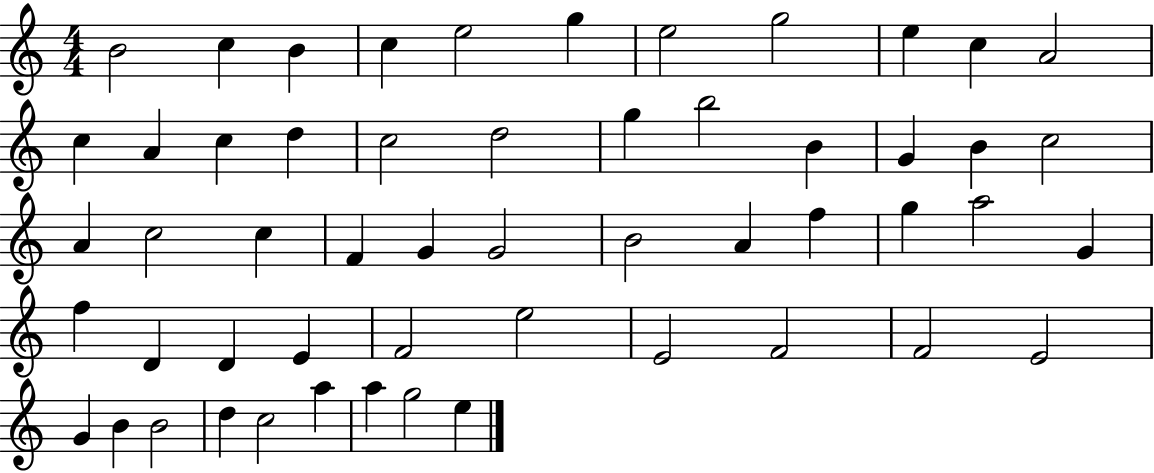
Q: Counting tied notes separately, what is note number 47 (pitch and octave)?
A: B4